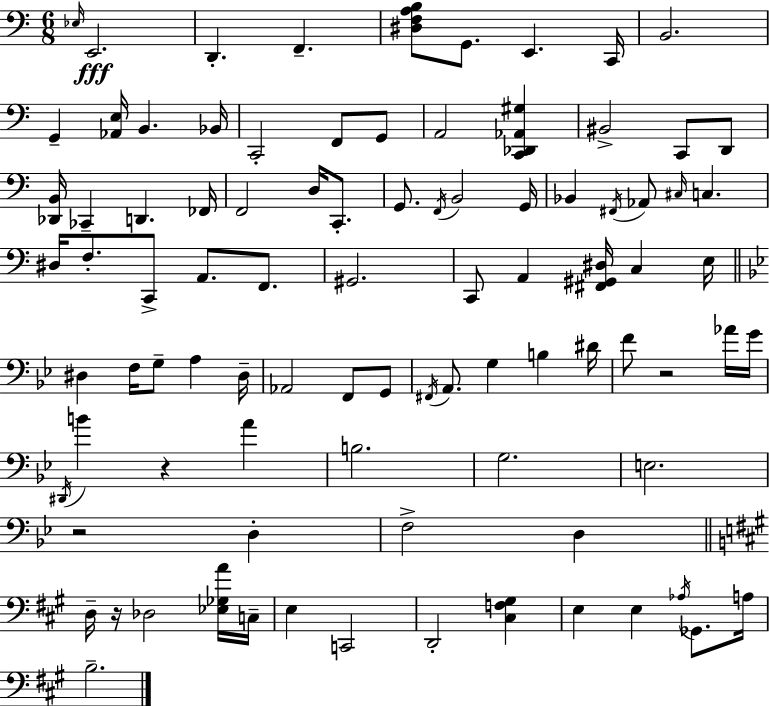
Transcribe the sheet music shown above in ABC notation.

X:1
T:
M:6/8
L:1/8
K:C clef=bass
{_E,/2} !fff!=E,,6 | .D,,3 !tenuto!F,,3 | [^D,F,A,B,] G,,3/2 E,,3 C,,/2 | B,,6 |
!tenuto!G,,2 [_A,,E,]/2 B,,3 _B,,/2 | .C,,4 F,, G,, | A,,4 [C,,_D,,_A,,^G,]2 | !accent!^B,,4 C,, D,, |
[_D,,B,,]/2 !tenuto!_C,,2 =D,,3 _F,,/2 | F,,4 D,/2 .C,,3/2 | G,,3/2 {/F,,/2} B,,4 G,,/2 | _B,,2 {/^F,,/2} _A,, {^C,/2} =C,3 |
^D,/2 .F,3/2 !accent!C,, A,,3/2 F,,3/2 | ^G,,6 | C,, A,,2 [^F,,^G,,^D,]/2 C,2 E,/2 ||
K:Gm clef=bass
^D,2 F,/2 !tenuto!G, A,2 !tenuto!^D,/2 | _A,,4 F,, G,, | {/^F,,/2} A,,3/2 G,2 =B,2 ^D/2 | F z4 _A/2 G/2 |
{/^D,,/2} =B2 z2 A2 | =B,6 | G,6 | =E,6 |
z4 .D,2 | !accent!F,4 D,2 ||
K:A clef=bass
!tenuto!D,/2 z/2 _D,4 [_E,_G,A]/2 !tenuto!=C,/2 | E,2 =C,,4 | .D,,4 [C,=F,G,]2 | E,2 E,2 {/_A,/2} _G,,3/2 =A,/2 |
!tenuto!B,6 |]